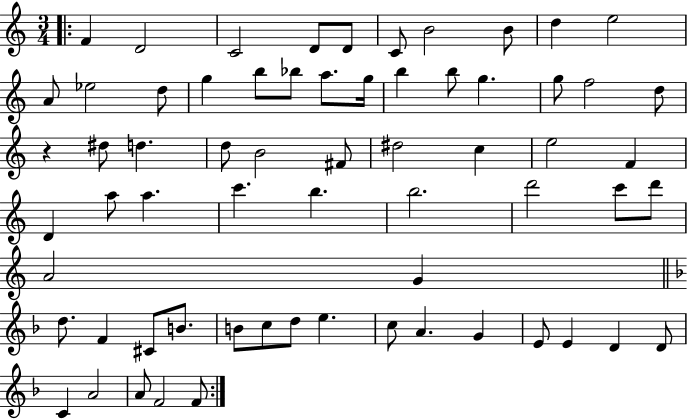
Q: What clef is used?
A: treble